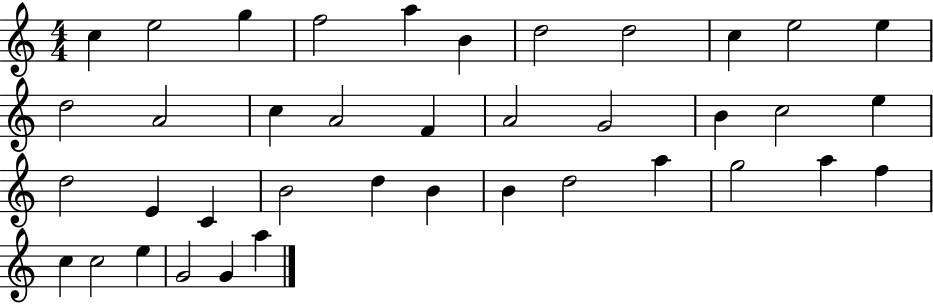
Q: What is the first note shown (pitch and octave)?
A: C5